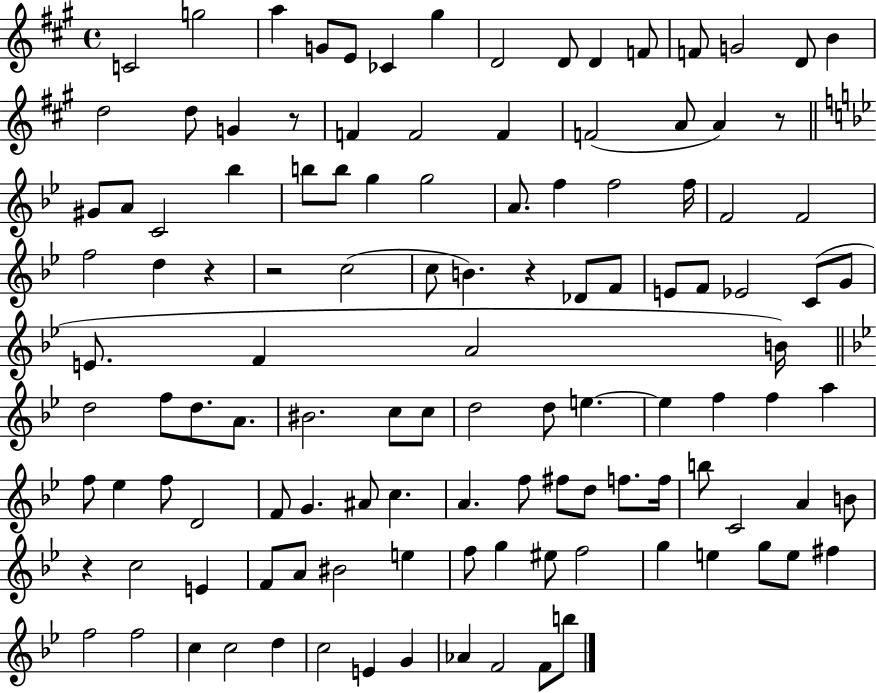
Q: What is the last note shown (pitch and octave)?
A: B5